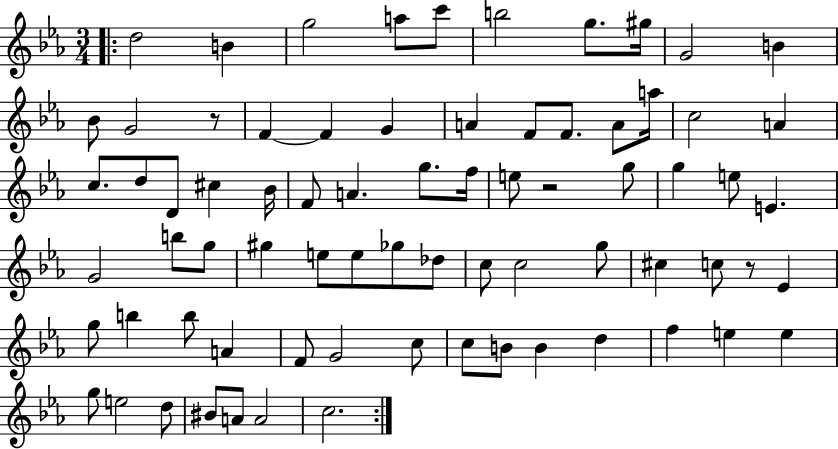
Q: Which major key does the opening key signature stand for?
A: Eb major